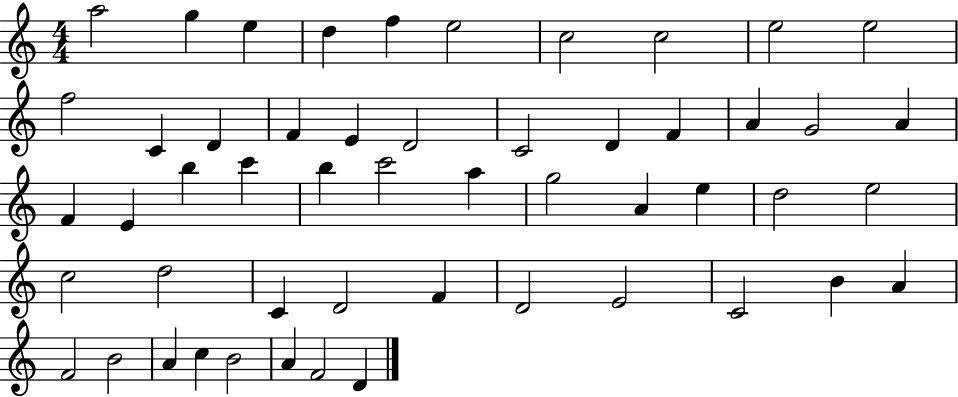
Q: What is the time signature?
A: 4/4